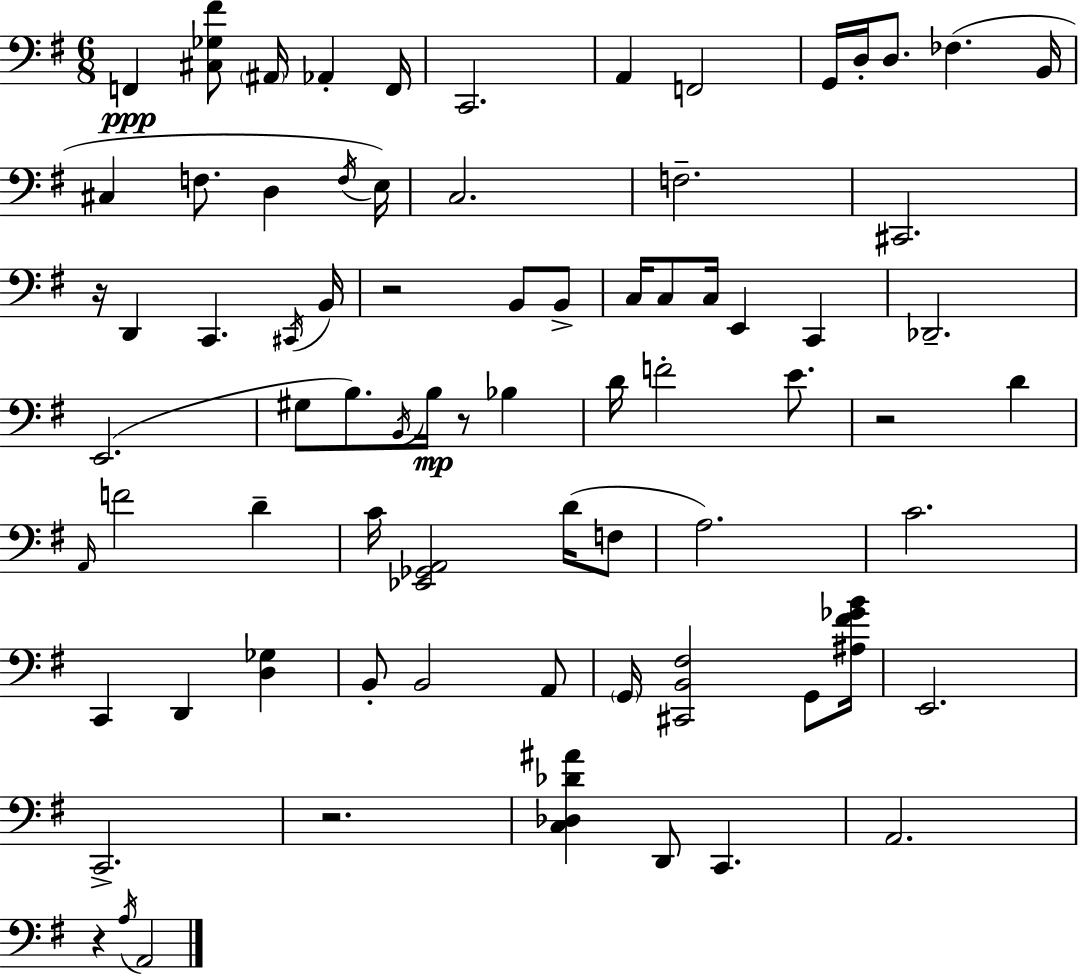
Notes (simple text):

F2/q [C#3,Gb3,F#4]/e A#2/s Ab2/q F2/s C2/h. A2/q F2/h G2/s D3/s D3/e. Fb3/q. B2/s C#3/q F3/e. D3/q {F3/s} E3/s C3/h. F3/h. C#2/h. R/s D2/q C2/q. {C#2/s} B2/s R/h B2/e B2/e C3/s C3/e C3/s E2/q C2/q Db2/h. E2/h. G#3/e B3/e. {B2/s} B3/s R/e Bb3/q D4/s F4/h E4/e. R/h D4/q {A2/s} F4/h D4/q C4/s [Eb2,Gb2,A2]/h D4/s F3/e A3/h. C4/h. C2/q D2/q [D3,Gb3]/q B2/e B2/h A2/e G2/s [C#2,B2,F#3]/h G2/e [A#3,F#4,Gb4,B4]/s E2/h. C2/h. R/h. [C3,Db3,Db4,A#4]/q D2/e C2/q. A2/h. R/q {A3/s} A2/h